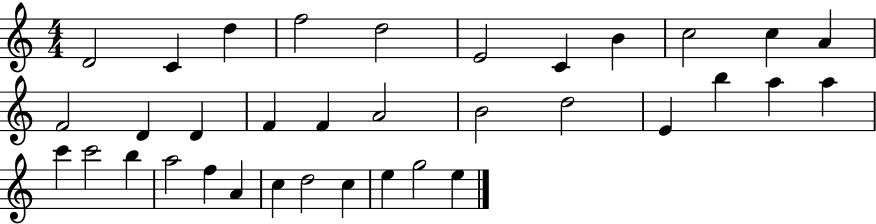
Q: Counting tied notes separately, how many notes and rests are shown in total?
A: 35